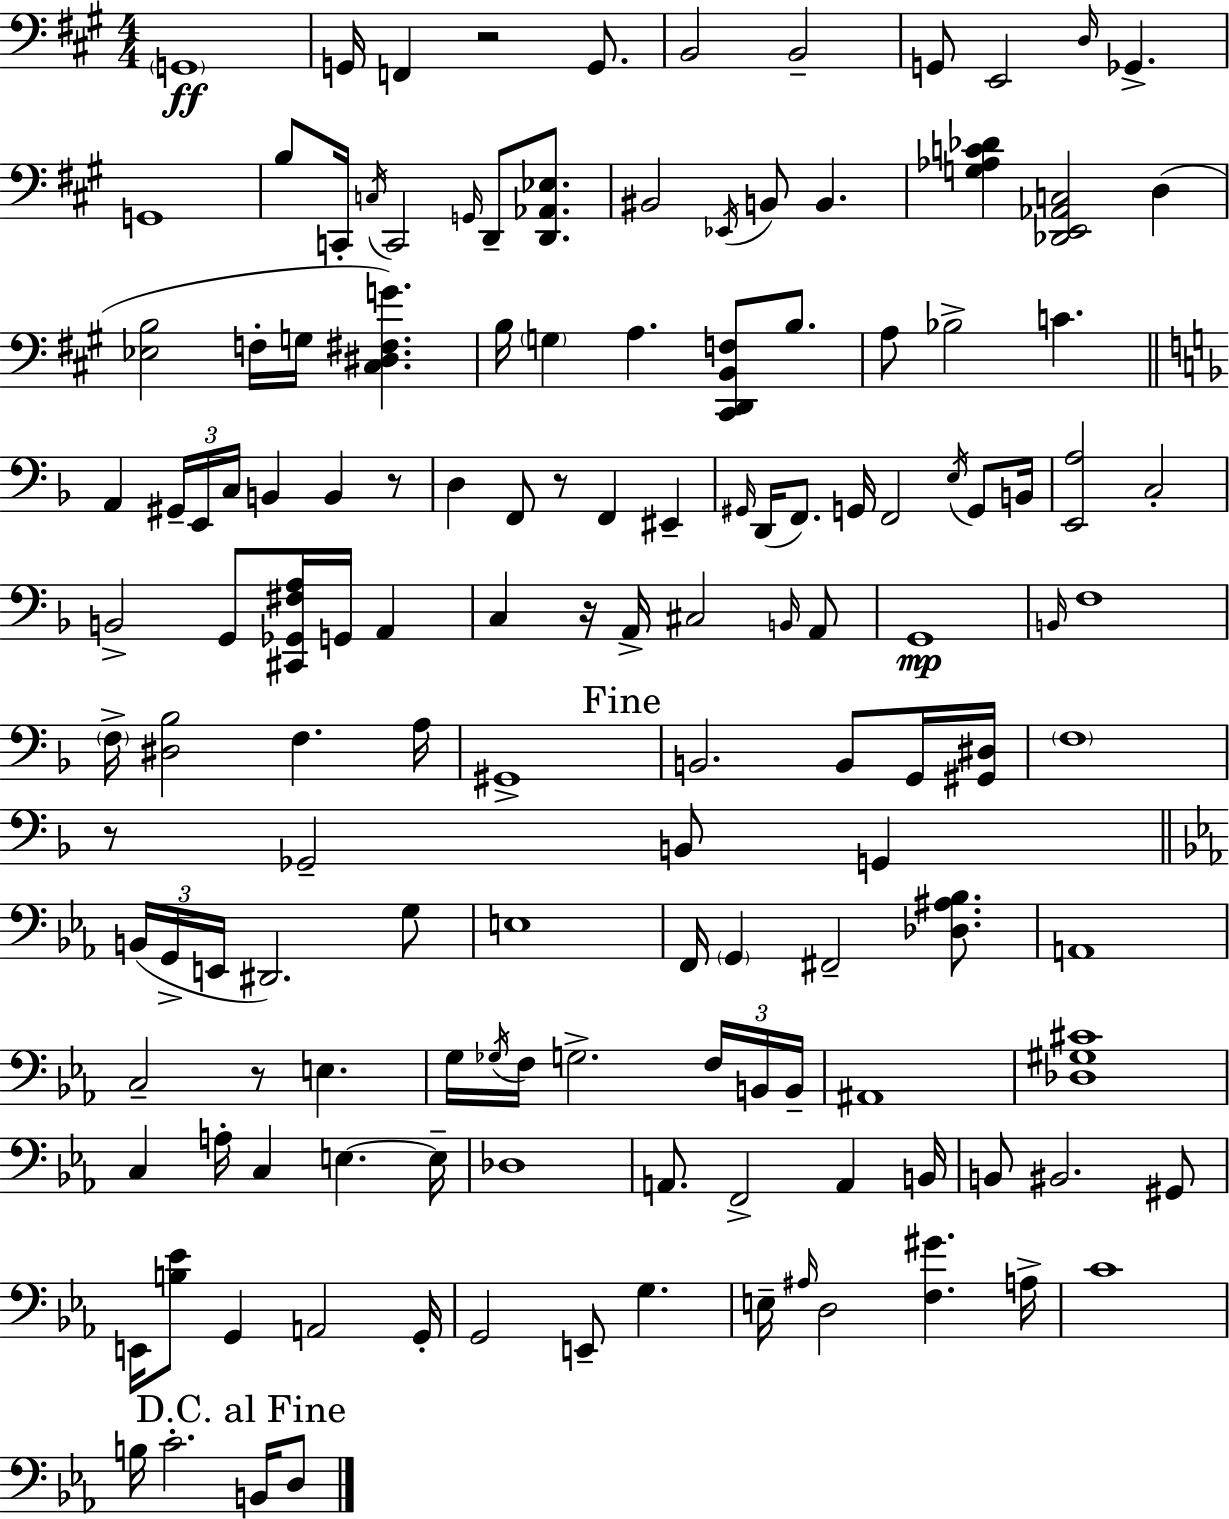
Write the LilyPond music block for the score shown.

{
  \clef bass
  \numericTimeSignature
  \time 4/4
  \key a \major
  \parenthesize g,1\ff | g,16 f,4 r2 g,8. | b,2 b,2-- | g,8 e,2 \grace { d16 } ges,4.-> | \break g,1 | b8 c,16-. \acciaccatura { c16 } c,2 \grace { g,16 } d,8-- <d, aes, ees>8. | bis,2 \acciaccatura { ees,16 } b,8 b,4. | <g aes c' des'>4 <des, e, aes, c>2 d4( | \break <ees b>2 f16-. g16 <cis dis fis g'>4.) | b16 \parenthesize g4 a4. <cis, d, b, f>8 b8. | a8 bes2-> c'4. | \bar "||" \break \key d \minor a,4 \tuplet 3/2 { gis,16-- e,16 c16 } b,4 b,4 r8 | d4 f,8 r8 f,4 eis,4-- | \grace { gis,16 }( d,16 f,8.) g,16 f,2 \acciaccatura { e16 } g,8 b,16 | <e, a>2 c2-. | \break b,2-> g,8 <cis, ges, fis a>16 g,16 a,4 | c4 r16 a,16-> cis2 \grace { b,16 } a,8 | g,1\mp | \grace { b,16 } f1 | \break \parenthesize f16-> <dis bes>2 f4. a16 | gis,1-> | \once \override Score.RehearsalMark.break-visibility = #begin-of-line-invisible \once \override Score.RehearsalMark.self-alignment-X = #RIGHT \mark "Fine" b,2. b,8 g,16 <gis, dis>16 | \parenthesize f1 | \break r8 ges,2-- b,8 g,4 | \bar "||" \break \key c \minor \tuplet 3/2 { b,16( g,16-> e,16 } dis,2.) g8 | e1 | f,16 \parenthesize g,4 fis,2-- <des ais bes>8. | a,1 | \break c2-- r8 e4. | g16 \acciaccatura { ges16 } f16 g2.-> \tuplet 3/2 { f16 b,16 b,16-- } | ais,1 | <des gis cis'>1 | \break c4 a16-. c4 e4.~ e16-- | des1 | a,8. f,2-> a,4 b,16 | b,8 bis,2. gis,8 | \break e,16 <b ees'>8 g,4 a,2 g,16-. | g,2 e,8-- g4. | e16-- \grace { ais16 } d2 <f gis'>4. a16-> | c'1 | \break b16 c'2.-. b,16 d8 | \once \override Score.RehearsalMark.break-visibility = #begin-of-line-invisible \once \override Score.RehearsalMark.self-alignment-X = #RIGHT \mark "D.C. al Fine" \bar "|."
}